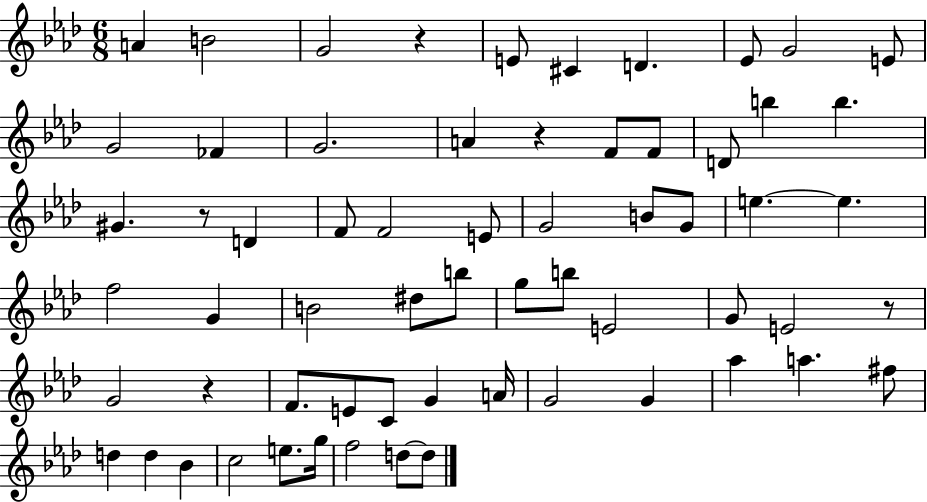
X:1
T:
M:6/8
L:1/8
K:Ab
=A2 =B4 | G4 z2 | =E ^C2 =D3 | E G4 =E |
G4 _F2 | G6 | =A2 z2 F F | =D =b2 =b3 |
^G3 z =D2 | F F4 =E | G4 =B G | =e3- =e3 |
f4 G2 | =B4 ^d =b | g =b =E4 | G =E4 z |
G4 z2 | F3/2 =E C G2 =A/2 | G4 G2 | a2 =a3 ^f |
=d2 =d2 B2 | c4 =e3/2 g/2 | f4 =d- =d |]